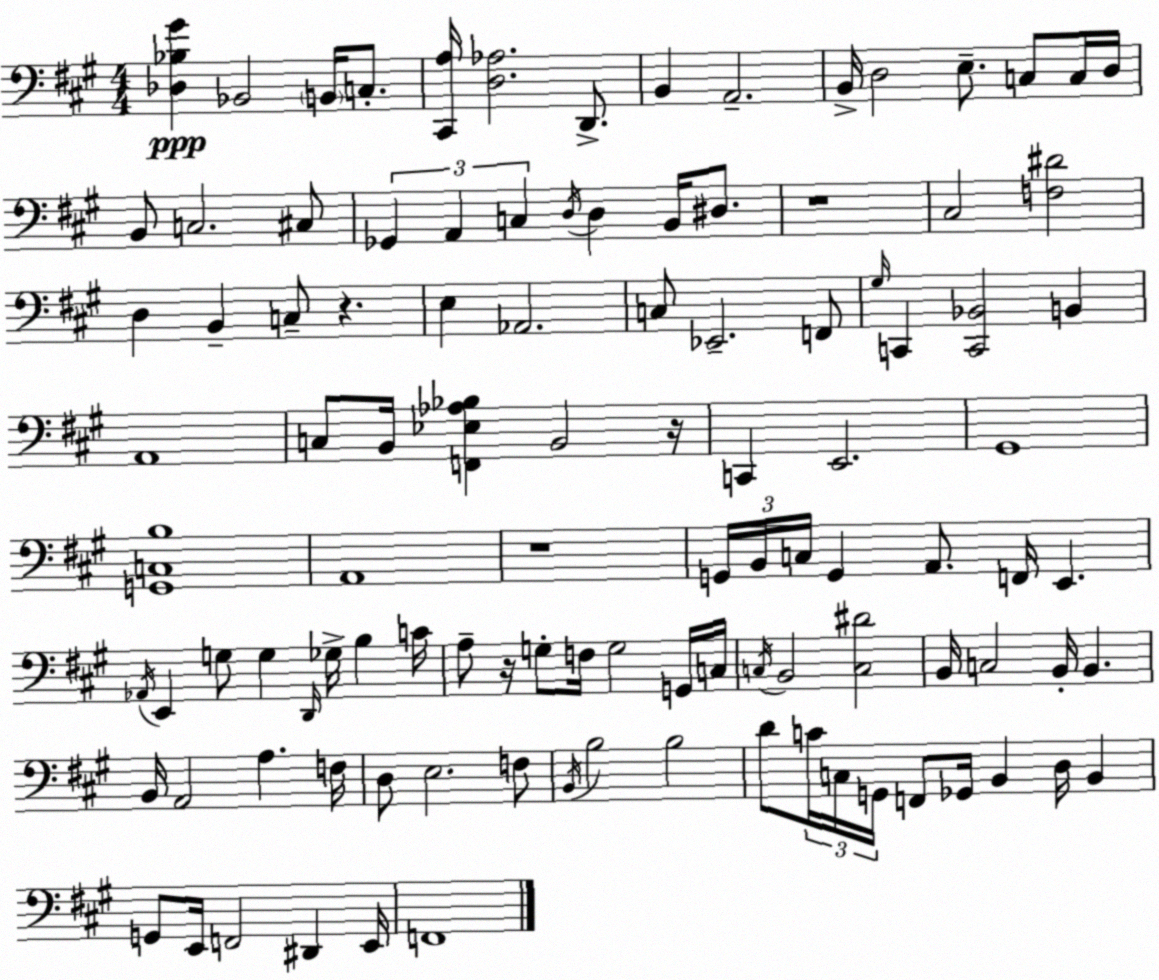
X:1
T:
M:4/4
L:1/8
K:A clef=bass
!ppp![_D,_B,G]2 _B,,4 =B,,/2 .=C,3/2 | [C,,A,]/2 [D,_A,]6 !accent!D,,3/2 | B,,2 !tenuto!A,,6 | !accent!B,,/2 D,4 !tenuto!E,3/2 =C, =C,/2 D,/2 |
B,, =C,6 ^C, | (3_G,,2 A,,2 =C,2 {/D,/2} D,2 B,,/2 ^D,3/2 | z8 | C,4 [=F,^D]4 |
D,2 !tenuto!B,,2 !tenuto!=C, z3 | E,2 _A,,6 | =C, !tenuto!_E,,6 =F,, | {G,/2} =C,,2 [=C,,_B,,]4 =B,,2 |
A,,8 | =C, B,,/2 [=F,,_E,_A,_B,]2 =B,,4 z/2 | =C,,2 E,,6 | G,,8 |
[=G,,=C,B,]8 | A,,8 | z8 | (3=G,,/2 B,,/2 =C,/2 =G,,2 A,,3/2 =F,,/2 E,,3 |
{/_A,,/2} E,,2 =G, =G,2 {D,,/2} !accent!_G,/2 B,2 =C/2 | !tenuto!A, z/2 .=G, =F,/2 =G,4 =G,,/2 =C,/2 | {/=C,/2} B,,4 [=C,^D]4 | B,,/2 =C,4 .B,,/2 B,,3 |
B,,/2 A,,4 A,3 =F,/2 | D, E,6 =F, | {/B,,/2} B,4 B,4 | D (3=C/2 =C,/2 =G,,/2 =F,, _G,,/2 B,,2 D,/2 B,,2 |
=G,, E,,/2 =F,,4 ^D,,2 E,,/2 | =F,,8 |]